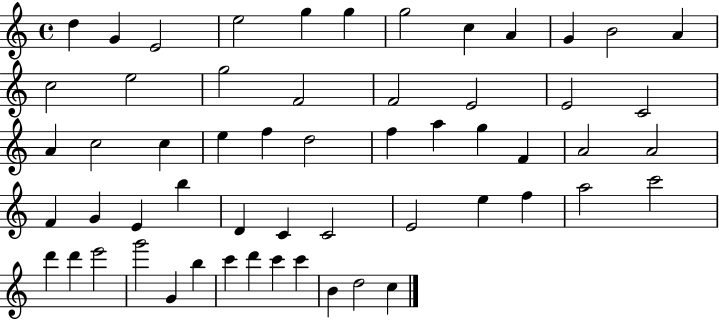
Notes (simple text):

D5/q G4/q E4/h E5/h G5/q G5/q G5/h C5/q A4/q G4/q B4/h A4/q C5/h E5/h G5/h F4/h F4/h E4/h E4/h C4/h A4/q C5/h C5/q E5/q F5/q D5/h F5/q A5/q G5/q F4/q A4/h A4/h F4/q G4/q E4/q B5/q D4/q C4/q C4/h E4/h E5/q F5/q A5/h C6/h D6/q D6/q E6/h G6/h G4/q B5/q C6/q D6/q C6/q C6/q B4/q D5/h C5/q